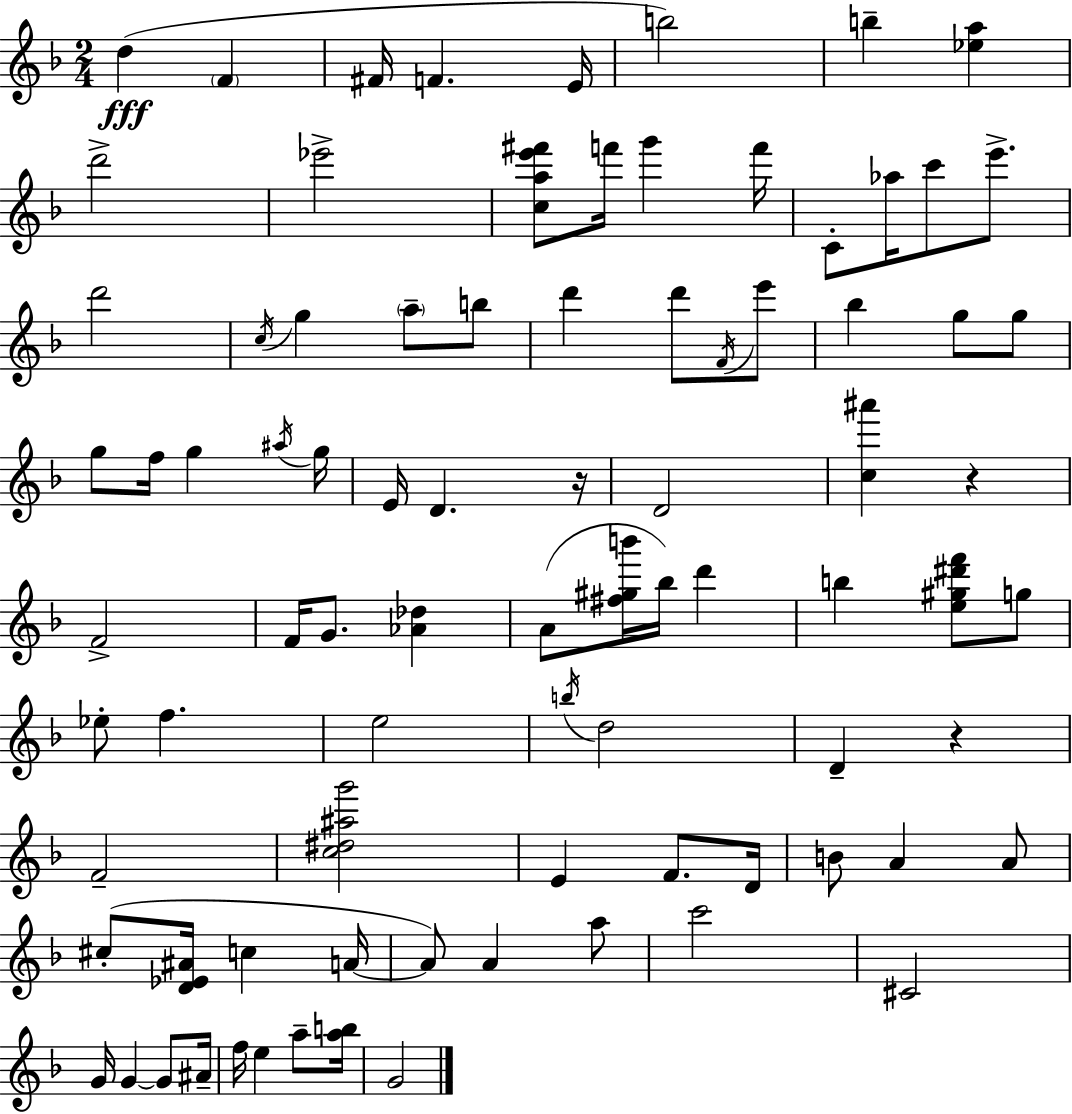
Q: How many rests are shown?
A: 3